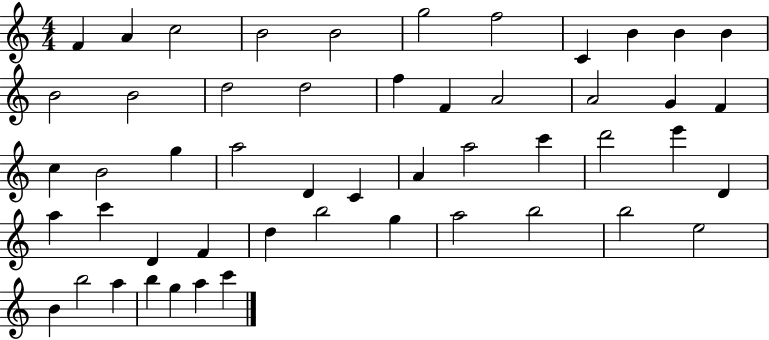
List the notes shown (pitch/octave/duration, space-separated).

F4/q A4/q C5/h B4/h B4/h G5/h F5/h C4/q B4/q B4/q B4/q B4/h B4/h D5/h D5/h F5/q F4/q A4/h A4/h G4/q F4/q C5/q B4/h G5/q A5/h D4/q C4/q A4/q A5/h C6/q D6/h E6/q D4/q A5/q C6/q D4/q F4/q D5/q B5/h G5/q A5/h B5/h B5/h E5/h B4/q B5/h A5/q B5/q G5/q A5/q C6/q